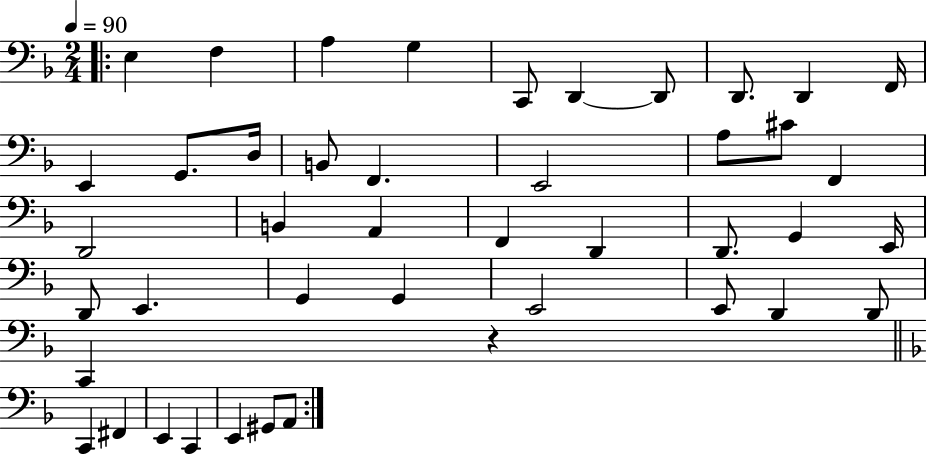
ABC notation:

X:1
T:
M:2/4
L:1/8
Q:1/4=90
K:F clef=bass
|: E,2 F,2 | A,2 G,2 | C,, D,,2- D,, | D,,3/2 D,,2 F,,/2 |
E,,2 G,,3/2 D,/2 | =B,, F,,3 | E,,4 | A, ^C F,,2 |
D,,4 | =B,,2 A,,2 | F,,2 D,,2 | D,,3/2 G,,2 E,,/2 |
D,, E,,3 | G,,2 G,,2 | E,,4 | E,, D,,2 D,, |
C,,2 z2 ||
K:F clef=bass
C,,2 ^F,,2 | E,,2 C,,2 | E,,2 ^G,, A,, :|